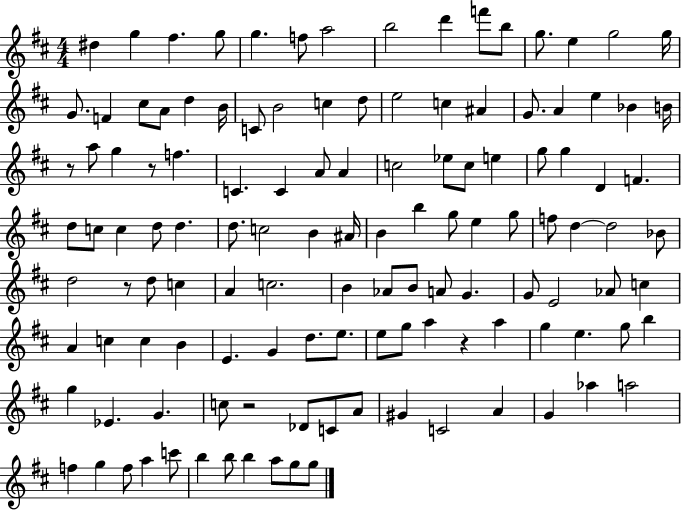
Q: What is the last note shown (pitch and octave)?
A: G5